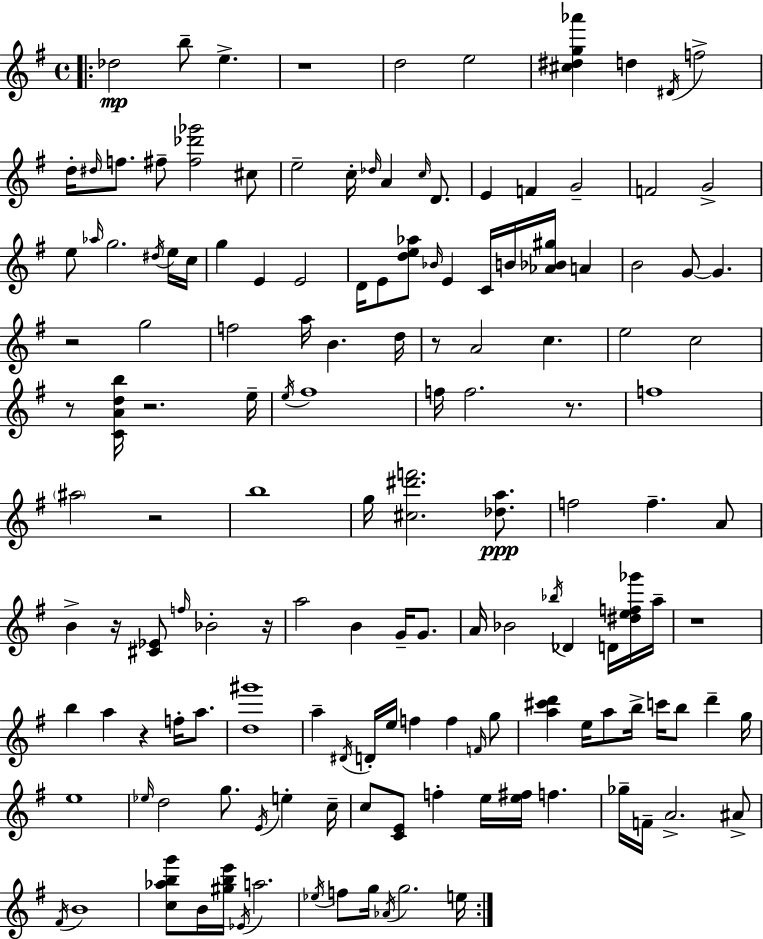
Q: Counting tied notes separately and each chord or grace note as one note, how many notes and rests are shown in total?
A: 148